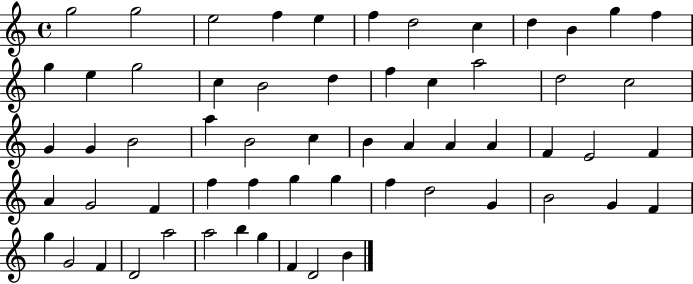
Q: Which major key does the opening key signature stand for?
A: C major